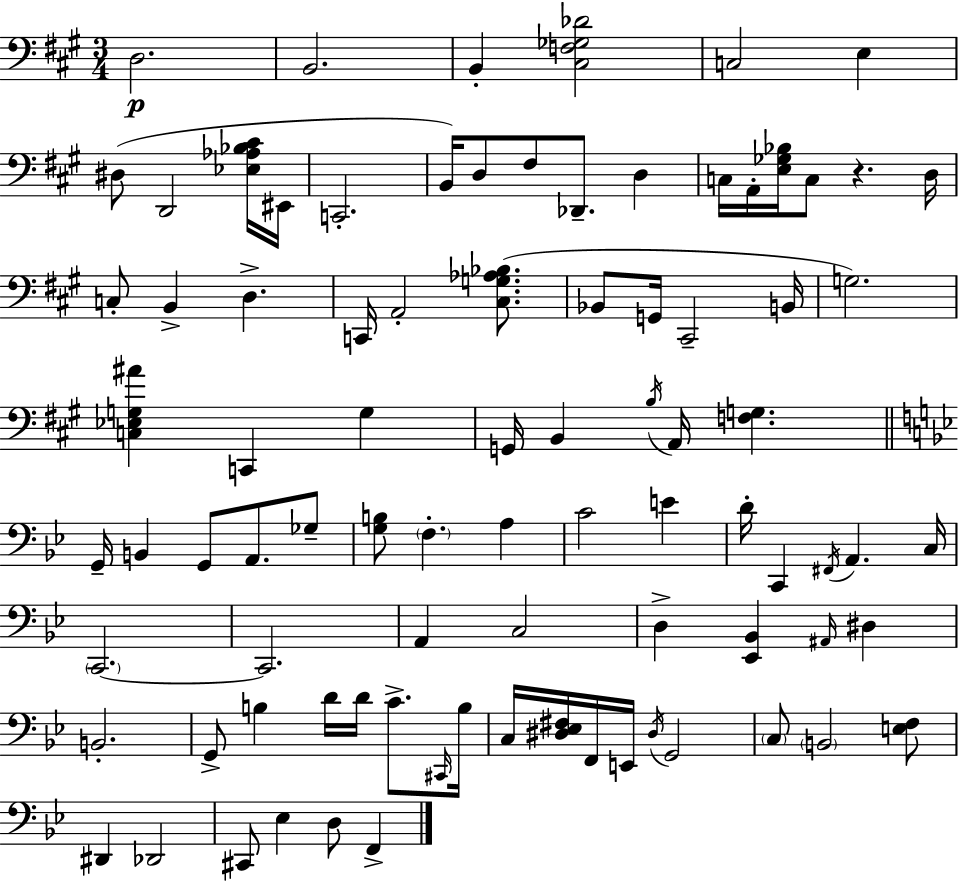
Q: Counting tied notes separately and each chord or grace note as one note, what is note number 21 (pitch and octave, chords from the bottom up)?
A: D3